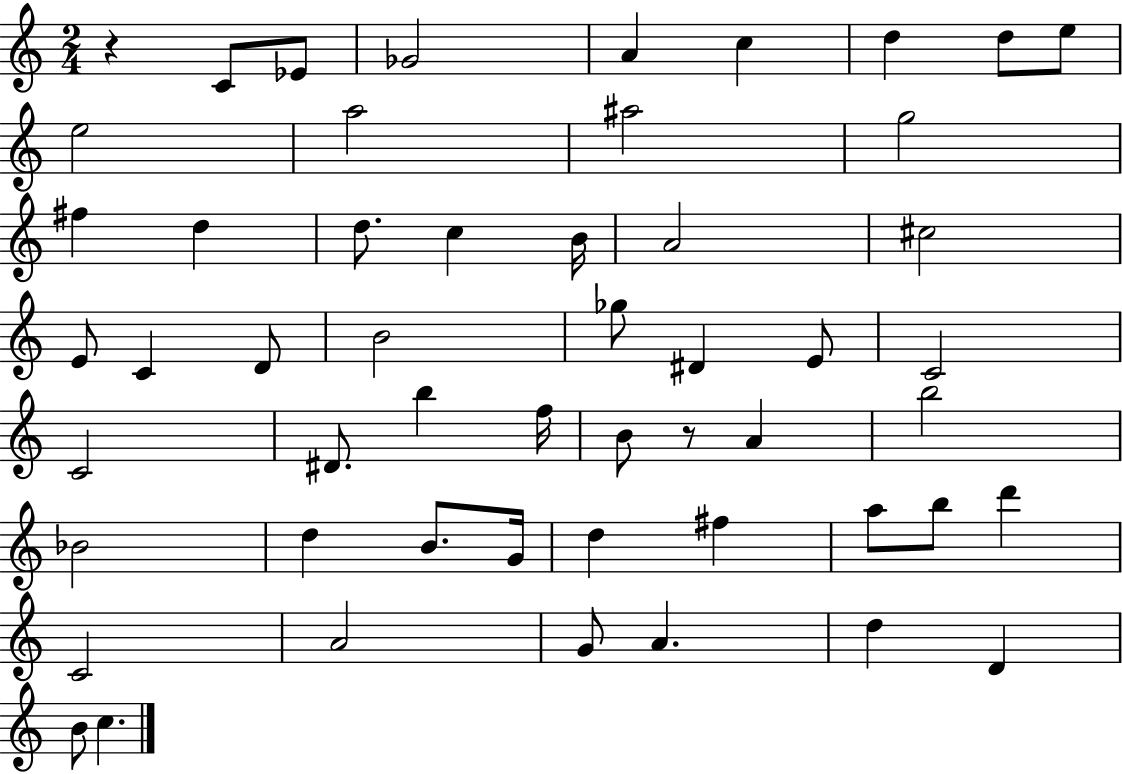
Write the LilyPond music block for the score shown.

{
  \clef treble
  \numericTimeSignature
  \time 2/4
  \key c \major
  r4 c'8 ees'8 | ges'2 | a'4 c''4 | d''4 d''8 e''8 | \break e''2 | a''2 | ais''2 | g''2 | \break fis''4 d''4 | d''8. c''4 b'16 | a'2 | cis''2 | \break e'8 c'4 d'8 | b'2 | ges''8 dis'4 e'8 | c'2 | \break c'2 | dis'8. b''4 f''16 | b'8 r8 a'4 | b''2 | \break bes'2 | d''4 b'8. g'16 | d''4 fis''4 | a''8 b''8 d'''4 | \break c'2 | a'2 | g'8 a'4. | d''4 d'4 | \break b'8 c''4. | \bar "|."
}